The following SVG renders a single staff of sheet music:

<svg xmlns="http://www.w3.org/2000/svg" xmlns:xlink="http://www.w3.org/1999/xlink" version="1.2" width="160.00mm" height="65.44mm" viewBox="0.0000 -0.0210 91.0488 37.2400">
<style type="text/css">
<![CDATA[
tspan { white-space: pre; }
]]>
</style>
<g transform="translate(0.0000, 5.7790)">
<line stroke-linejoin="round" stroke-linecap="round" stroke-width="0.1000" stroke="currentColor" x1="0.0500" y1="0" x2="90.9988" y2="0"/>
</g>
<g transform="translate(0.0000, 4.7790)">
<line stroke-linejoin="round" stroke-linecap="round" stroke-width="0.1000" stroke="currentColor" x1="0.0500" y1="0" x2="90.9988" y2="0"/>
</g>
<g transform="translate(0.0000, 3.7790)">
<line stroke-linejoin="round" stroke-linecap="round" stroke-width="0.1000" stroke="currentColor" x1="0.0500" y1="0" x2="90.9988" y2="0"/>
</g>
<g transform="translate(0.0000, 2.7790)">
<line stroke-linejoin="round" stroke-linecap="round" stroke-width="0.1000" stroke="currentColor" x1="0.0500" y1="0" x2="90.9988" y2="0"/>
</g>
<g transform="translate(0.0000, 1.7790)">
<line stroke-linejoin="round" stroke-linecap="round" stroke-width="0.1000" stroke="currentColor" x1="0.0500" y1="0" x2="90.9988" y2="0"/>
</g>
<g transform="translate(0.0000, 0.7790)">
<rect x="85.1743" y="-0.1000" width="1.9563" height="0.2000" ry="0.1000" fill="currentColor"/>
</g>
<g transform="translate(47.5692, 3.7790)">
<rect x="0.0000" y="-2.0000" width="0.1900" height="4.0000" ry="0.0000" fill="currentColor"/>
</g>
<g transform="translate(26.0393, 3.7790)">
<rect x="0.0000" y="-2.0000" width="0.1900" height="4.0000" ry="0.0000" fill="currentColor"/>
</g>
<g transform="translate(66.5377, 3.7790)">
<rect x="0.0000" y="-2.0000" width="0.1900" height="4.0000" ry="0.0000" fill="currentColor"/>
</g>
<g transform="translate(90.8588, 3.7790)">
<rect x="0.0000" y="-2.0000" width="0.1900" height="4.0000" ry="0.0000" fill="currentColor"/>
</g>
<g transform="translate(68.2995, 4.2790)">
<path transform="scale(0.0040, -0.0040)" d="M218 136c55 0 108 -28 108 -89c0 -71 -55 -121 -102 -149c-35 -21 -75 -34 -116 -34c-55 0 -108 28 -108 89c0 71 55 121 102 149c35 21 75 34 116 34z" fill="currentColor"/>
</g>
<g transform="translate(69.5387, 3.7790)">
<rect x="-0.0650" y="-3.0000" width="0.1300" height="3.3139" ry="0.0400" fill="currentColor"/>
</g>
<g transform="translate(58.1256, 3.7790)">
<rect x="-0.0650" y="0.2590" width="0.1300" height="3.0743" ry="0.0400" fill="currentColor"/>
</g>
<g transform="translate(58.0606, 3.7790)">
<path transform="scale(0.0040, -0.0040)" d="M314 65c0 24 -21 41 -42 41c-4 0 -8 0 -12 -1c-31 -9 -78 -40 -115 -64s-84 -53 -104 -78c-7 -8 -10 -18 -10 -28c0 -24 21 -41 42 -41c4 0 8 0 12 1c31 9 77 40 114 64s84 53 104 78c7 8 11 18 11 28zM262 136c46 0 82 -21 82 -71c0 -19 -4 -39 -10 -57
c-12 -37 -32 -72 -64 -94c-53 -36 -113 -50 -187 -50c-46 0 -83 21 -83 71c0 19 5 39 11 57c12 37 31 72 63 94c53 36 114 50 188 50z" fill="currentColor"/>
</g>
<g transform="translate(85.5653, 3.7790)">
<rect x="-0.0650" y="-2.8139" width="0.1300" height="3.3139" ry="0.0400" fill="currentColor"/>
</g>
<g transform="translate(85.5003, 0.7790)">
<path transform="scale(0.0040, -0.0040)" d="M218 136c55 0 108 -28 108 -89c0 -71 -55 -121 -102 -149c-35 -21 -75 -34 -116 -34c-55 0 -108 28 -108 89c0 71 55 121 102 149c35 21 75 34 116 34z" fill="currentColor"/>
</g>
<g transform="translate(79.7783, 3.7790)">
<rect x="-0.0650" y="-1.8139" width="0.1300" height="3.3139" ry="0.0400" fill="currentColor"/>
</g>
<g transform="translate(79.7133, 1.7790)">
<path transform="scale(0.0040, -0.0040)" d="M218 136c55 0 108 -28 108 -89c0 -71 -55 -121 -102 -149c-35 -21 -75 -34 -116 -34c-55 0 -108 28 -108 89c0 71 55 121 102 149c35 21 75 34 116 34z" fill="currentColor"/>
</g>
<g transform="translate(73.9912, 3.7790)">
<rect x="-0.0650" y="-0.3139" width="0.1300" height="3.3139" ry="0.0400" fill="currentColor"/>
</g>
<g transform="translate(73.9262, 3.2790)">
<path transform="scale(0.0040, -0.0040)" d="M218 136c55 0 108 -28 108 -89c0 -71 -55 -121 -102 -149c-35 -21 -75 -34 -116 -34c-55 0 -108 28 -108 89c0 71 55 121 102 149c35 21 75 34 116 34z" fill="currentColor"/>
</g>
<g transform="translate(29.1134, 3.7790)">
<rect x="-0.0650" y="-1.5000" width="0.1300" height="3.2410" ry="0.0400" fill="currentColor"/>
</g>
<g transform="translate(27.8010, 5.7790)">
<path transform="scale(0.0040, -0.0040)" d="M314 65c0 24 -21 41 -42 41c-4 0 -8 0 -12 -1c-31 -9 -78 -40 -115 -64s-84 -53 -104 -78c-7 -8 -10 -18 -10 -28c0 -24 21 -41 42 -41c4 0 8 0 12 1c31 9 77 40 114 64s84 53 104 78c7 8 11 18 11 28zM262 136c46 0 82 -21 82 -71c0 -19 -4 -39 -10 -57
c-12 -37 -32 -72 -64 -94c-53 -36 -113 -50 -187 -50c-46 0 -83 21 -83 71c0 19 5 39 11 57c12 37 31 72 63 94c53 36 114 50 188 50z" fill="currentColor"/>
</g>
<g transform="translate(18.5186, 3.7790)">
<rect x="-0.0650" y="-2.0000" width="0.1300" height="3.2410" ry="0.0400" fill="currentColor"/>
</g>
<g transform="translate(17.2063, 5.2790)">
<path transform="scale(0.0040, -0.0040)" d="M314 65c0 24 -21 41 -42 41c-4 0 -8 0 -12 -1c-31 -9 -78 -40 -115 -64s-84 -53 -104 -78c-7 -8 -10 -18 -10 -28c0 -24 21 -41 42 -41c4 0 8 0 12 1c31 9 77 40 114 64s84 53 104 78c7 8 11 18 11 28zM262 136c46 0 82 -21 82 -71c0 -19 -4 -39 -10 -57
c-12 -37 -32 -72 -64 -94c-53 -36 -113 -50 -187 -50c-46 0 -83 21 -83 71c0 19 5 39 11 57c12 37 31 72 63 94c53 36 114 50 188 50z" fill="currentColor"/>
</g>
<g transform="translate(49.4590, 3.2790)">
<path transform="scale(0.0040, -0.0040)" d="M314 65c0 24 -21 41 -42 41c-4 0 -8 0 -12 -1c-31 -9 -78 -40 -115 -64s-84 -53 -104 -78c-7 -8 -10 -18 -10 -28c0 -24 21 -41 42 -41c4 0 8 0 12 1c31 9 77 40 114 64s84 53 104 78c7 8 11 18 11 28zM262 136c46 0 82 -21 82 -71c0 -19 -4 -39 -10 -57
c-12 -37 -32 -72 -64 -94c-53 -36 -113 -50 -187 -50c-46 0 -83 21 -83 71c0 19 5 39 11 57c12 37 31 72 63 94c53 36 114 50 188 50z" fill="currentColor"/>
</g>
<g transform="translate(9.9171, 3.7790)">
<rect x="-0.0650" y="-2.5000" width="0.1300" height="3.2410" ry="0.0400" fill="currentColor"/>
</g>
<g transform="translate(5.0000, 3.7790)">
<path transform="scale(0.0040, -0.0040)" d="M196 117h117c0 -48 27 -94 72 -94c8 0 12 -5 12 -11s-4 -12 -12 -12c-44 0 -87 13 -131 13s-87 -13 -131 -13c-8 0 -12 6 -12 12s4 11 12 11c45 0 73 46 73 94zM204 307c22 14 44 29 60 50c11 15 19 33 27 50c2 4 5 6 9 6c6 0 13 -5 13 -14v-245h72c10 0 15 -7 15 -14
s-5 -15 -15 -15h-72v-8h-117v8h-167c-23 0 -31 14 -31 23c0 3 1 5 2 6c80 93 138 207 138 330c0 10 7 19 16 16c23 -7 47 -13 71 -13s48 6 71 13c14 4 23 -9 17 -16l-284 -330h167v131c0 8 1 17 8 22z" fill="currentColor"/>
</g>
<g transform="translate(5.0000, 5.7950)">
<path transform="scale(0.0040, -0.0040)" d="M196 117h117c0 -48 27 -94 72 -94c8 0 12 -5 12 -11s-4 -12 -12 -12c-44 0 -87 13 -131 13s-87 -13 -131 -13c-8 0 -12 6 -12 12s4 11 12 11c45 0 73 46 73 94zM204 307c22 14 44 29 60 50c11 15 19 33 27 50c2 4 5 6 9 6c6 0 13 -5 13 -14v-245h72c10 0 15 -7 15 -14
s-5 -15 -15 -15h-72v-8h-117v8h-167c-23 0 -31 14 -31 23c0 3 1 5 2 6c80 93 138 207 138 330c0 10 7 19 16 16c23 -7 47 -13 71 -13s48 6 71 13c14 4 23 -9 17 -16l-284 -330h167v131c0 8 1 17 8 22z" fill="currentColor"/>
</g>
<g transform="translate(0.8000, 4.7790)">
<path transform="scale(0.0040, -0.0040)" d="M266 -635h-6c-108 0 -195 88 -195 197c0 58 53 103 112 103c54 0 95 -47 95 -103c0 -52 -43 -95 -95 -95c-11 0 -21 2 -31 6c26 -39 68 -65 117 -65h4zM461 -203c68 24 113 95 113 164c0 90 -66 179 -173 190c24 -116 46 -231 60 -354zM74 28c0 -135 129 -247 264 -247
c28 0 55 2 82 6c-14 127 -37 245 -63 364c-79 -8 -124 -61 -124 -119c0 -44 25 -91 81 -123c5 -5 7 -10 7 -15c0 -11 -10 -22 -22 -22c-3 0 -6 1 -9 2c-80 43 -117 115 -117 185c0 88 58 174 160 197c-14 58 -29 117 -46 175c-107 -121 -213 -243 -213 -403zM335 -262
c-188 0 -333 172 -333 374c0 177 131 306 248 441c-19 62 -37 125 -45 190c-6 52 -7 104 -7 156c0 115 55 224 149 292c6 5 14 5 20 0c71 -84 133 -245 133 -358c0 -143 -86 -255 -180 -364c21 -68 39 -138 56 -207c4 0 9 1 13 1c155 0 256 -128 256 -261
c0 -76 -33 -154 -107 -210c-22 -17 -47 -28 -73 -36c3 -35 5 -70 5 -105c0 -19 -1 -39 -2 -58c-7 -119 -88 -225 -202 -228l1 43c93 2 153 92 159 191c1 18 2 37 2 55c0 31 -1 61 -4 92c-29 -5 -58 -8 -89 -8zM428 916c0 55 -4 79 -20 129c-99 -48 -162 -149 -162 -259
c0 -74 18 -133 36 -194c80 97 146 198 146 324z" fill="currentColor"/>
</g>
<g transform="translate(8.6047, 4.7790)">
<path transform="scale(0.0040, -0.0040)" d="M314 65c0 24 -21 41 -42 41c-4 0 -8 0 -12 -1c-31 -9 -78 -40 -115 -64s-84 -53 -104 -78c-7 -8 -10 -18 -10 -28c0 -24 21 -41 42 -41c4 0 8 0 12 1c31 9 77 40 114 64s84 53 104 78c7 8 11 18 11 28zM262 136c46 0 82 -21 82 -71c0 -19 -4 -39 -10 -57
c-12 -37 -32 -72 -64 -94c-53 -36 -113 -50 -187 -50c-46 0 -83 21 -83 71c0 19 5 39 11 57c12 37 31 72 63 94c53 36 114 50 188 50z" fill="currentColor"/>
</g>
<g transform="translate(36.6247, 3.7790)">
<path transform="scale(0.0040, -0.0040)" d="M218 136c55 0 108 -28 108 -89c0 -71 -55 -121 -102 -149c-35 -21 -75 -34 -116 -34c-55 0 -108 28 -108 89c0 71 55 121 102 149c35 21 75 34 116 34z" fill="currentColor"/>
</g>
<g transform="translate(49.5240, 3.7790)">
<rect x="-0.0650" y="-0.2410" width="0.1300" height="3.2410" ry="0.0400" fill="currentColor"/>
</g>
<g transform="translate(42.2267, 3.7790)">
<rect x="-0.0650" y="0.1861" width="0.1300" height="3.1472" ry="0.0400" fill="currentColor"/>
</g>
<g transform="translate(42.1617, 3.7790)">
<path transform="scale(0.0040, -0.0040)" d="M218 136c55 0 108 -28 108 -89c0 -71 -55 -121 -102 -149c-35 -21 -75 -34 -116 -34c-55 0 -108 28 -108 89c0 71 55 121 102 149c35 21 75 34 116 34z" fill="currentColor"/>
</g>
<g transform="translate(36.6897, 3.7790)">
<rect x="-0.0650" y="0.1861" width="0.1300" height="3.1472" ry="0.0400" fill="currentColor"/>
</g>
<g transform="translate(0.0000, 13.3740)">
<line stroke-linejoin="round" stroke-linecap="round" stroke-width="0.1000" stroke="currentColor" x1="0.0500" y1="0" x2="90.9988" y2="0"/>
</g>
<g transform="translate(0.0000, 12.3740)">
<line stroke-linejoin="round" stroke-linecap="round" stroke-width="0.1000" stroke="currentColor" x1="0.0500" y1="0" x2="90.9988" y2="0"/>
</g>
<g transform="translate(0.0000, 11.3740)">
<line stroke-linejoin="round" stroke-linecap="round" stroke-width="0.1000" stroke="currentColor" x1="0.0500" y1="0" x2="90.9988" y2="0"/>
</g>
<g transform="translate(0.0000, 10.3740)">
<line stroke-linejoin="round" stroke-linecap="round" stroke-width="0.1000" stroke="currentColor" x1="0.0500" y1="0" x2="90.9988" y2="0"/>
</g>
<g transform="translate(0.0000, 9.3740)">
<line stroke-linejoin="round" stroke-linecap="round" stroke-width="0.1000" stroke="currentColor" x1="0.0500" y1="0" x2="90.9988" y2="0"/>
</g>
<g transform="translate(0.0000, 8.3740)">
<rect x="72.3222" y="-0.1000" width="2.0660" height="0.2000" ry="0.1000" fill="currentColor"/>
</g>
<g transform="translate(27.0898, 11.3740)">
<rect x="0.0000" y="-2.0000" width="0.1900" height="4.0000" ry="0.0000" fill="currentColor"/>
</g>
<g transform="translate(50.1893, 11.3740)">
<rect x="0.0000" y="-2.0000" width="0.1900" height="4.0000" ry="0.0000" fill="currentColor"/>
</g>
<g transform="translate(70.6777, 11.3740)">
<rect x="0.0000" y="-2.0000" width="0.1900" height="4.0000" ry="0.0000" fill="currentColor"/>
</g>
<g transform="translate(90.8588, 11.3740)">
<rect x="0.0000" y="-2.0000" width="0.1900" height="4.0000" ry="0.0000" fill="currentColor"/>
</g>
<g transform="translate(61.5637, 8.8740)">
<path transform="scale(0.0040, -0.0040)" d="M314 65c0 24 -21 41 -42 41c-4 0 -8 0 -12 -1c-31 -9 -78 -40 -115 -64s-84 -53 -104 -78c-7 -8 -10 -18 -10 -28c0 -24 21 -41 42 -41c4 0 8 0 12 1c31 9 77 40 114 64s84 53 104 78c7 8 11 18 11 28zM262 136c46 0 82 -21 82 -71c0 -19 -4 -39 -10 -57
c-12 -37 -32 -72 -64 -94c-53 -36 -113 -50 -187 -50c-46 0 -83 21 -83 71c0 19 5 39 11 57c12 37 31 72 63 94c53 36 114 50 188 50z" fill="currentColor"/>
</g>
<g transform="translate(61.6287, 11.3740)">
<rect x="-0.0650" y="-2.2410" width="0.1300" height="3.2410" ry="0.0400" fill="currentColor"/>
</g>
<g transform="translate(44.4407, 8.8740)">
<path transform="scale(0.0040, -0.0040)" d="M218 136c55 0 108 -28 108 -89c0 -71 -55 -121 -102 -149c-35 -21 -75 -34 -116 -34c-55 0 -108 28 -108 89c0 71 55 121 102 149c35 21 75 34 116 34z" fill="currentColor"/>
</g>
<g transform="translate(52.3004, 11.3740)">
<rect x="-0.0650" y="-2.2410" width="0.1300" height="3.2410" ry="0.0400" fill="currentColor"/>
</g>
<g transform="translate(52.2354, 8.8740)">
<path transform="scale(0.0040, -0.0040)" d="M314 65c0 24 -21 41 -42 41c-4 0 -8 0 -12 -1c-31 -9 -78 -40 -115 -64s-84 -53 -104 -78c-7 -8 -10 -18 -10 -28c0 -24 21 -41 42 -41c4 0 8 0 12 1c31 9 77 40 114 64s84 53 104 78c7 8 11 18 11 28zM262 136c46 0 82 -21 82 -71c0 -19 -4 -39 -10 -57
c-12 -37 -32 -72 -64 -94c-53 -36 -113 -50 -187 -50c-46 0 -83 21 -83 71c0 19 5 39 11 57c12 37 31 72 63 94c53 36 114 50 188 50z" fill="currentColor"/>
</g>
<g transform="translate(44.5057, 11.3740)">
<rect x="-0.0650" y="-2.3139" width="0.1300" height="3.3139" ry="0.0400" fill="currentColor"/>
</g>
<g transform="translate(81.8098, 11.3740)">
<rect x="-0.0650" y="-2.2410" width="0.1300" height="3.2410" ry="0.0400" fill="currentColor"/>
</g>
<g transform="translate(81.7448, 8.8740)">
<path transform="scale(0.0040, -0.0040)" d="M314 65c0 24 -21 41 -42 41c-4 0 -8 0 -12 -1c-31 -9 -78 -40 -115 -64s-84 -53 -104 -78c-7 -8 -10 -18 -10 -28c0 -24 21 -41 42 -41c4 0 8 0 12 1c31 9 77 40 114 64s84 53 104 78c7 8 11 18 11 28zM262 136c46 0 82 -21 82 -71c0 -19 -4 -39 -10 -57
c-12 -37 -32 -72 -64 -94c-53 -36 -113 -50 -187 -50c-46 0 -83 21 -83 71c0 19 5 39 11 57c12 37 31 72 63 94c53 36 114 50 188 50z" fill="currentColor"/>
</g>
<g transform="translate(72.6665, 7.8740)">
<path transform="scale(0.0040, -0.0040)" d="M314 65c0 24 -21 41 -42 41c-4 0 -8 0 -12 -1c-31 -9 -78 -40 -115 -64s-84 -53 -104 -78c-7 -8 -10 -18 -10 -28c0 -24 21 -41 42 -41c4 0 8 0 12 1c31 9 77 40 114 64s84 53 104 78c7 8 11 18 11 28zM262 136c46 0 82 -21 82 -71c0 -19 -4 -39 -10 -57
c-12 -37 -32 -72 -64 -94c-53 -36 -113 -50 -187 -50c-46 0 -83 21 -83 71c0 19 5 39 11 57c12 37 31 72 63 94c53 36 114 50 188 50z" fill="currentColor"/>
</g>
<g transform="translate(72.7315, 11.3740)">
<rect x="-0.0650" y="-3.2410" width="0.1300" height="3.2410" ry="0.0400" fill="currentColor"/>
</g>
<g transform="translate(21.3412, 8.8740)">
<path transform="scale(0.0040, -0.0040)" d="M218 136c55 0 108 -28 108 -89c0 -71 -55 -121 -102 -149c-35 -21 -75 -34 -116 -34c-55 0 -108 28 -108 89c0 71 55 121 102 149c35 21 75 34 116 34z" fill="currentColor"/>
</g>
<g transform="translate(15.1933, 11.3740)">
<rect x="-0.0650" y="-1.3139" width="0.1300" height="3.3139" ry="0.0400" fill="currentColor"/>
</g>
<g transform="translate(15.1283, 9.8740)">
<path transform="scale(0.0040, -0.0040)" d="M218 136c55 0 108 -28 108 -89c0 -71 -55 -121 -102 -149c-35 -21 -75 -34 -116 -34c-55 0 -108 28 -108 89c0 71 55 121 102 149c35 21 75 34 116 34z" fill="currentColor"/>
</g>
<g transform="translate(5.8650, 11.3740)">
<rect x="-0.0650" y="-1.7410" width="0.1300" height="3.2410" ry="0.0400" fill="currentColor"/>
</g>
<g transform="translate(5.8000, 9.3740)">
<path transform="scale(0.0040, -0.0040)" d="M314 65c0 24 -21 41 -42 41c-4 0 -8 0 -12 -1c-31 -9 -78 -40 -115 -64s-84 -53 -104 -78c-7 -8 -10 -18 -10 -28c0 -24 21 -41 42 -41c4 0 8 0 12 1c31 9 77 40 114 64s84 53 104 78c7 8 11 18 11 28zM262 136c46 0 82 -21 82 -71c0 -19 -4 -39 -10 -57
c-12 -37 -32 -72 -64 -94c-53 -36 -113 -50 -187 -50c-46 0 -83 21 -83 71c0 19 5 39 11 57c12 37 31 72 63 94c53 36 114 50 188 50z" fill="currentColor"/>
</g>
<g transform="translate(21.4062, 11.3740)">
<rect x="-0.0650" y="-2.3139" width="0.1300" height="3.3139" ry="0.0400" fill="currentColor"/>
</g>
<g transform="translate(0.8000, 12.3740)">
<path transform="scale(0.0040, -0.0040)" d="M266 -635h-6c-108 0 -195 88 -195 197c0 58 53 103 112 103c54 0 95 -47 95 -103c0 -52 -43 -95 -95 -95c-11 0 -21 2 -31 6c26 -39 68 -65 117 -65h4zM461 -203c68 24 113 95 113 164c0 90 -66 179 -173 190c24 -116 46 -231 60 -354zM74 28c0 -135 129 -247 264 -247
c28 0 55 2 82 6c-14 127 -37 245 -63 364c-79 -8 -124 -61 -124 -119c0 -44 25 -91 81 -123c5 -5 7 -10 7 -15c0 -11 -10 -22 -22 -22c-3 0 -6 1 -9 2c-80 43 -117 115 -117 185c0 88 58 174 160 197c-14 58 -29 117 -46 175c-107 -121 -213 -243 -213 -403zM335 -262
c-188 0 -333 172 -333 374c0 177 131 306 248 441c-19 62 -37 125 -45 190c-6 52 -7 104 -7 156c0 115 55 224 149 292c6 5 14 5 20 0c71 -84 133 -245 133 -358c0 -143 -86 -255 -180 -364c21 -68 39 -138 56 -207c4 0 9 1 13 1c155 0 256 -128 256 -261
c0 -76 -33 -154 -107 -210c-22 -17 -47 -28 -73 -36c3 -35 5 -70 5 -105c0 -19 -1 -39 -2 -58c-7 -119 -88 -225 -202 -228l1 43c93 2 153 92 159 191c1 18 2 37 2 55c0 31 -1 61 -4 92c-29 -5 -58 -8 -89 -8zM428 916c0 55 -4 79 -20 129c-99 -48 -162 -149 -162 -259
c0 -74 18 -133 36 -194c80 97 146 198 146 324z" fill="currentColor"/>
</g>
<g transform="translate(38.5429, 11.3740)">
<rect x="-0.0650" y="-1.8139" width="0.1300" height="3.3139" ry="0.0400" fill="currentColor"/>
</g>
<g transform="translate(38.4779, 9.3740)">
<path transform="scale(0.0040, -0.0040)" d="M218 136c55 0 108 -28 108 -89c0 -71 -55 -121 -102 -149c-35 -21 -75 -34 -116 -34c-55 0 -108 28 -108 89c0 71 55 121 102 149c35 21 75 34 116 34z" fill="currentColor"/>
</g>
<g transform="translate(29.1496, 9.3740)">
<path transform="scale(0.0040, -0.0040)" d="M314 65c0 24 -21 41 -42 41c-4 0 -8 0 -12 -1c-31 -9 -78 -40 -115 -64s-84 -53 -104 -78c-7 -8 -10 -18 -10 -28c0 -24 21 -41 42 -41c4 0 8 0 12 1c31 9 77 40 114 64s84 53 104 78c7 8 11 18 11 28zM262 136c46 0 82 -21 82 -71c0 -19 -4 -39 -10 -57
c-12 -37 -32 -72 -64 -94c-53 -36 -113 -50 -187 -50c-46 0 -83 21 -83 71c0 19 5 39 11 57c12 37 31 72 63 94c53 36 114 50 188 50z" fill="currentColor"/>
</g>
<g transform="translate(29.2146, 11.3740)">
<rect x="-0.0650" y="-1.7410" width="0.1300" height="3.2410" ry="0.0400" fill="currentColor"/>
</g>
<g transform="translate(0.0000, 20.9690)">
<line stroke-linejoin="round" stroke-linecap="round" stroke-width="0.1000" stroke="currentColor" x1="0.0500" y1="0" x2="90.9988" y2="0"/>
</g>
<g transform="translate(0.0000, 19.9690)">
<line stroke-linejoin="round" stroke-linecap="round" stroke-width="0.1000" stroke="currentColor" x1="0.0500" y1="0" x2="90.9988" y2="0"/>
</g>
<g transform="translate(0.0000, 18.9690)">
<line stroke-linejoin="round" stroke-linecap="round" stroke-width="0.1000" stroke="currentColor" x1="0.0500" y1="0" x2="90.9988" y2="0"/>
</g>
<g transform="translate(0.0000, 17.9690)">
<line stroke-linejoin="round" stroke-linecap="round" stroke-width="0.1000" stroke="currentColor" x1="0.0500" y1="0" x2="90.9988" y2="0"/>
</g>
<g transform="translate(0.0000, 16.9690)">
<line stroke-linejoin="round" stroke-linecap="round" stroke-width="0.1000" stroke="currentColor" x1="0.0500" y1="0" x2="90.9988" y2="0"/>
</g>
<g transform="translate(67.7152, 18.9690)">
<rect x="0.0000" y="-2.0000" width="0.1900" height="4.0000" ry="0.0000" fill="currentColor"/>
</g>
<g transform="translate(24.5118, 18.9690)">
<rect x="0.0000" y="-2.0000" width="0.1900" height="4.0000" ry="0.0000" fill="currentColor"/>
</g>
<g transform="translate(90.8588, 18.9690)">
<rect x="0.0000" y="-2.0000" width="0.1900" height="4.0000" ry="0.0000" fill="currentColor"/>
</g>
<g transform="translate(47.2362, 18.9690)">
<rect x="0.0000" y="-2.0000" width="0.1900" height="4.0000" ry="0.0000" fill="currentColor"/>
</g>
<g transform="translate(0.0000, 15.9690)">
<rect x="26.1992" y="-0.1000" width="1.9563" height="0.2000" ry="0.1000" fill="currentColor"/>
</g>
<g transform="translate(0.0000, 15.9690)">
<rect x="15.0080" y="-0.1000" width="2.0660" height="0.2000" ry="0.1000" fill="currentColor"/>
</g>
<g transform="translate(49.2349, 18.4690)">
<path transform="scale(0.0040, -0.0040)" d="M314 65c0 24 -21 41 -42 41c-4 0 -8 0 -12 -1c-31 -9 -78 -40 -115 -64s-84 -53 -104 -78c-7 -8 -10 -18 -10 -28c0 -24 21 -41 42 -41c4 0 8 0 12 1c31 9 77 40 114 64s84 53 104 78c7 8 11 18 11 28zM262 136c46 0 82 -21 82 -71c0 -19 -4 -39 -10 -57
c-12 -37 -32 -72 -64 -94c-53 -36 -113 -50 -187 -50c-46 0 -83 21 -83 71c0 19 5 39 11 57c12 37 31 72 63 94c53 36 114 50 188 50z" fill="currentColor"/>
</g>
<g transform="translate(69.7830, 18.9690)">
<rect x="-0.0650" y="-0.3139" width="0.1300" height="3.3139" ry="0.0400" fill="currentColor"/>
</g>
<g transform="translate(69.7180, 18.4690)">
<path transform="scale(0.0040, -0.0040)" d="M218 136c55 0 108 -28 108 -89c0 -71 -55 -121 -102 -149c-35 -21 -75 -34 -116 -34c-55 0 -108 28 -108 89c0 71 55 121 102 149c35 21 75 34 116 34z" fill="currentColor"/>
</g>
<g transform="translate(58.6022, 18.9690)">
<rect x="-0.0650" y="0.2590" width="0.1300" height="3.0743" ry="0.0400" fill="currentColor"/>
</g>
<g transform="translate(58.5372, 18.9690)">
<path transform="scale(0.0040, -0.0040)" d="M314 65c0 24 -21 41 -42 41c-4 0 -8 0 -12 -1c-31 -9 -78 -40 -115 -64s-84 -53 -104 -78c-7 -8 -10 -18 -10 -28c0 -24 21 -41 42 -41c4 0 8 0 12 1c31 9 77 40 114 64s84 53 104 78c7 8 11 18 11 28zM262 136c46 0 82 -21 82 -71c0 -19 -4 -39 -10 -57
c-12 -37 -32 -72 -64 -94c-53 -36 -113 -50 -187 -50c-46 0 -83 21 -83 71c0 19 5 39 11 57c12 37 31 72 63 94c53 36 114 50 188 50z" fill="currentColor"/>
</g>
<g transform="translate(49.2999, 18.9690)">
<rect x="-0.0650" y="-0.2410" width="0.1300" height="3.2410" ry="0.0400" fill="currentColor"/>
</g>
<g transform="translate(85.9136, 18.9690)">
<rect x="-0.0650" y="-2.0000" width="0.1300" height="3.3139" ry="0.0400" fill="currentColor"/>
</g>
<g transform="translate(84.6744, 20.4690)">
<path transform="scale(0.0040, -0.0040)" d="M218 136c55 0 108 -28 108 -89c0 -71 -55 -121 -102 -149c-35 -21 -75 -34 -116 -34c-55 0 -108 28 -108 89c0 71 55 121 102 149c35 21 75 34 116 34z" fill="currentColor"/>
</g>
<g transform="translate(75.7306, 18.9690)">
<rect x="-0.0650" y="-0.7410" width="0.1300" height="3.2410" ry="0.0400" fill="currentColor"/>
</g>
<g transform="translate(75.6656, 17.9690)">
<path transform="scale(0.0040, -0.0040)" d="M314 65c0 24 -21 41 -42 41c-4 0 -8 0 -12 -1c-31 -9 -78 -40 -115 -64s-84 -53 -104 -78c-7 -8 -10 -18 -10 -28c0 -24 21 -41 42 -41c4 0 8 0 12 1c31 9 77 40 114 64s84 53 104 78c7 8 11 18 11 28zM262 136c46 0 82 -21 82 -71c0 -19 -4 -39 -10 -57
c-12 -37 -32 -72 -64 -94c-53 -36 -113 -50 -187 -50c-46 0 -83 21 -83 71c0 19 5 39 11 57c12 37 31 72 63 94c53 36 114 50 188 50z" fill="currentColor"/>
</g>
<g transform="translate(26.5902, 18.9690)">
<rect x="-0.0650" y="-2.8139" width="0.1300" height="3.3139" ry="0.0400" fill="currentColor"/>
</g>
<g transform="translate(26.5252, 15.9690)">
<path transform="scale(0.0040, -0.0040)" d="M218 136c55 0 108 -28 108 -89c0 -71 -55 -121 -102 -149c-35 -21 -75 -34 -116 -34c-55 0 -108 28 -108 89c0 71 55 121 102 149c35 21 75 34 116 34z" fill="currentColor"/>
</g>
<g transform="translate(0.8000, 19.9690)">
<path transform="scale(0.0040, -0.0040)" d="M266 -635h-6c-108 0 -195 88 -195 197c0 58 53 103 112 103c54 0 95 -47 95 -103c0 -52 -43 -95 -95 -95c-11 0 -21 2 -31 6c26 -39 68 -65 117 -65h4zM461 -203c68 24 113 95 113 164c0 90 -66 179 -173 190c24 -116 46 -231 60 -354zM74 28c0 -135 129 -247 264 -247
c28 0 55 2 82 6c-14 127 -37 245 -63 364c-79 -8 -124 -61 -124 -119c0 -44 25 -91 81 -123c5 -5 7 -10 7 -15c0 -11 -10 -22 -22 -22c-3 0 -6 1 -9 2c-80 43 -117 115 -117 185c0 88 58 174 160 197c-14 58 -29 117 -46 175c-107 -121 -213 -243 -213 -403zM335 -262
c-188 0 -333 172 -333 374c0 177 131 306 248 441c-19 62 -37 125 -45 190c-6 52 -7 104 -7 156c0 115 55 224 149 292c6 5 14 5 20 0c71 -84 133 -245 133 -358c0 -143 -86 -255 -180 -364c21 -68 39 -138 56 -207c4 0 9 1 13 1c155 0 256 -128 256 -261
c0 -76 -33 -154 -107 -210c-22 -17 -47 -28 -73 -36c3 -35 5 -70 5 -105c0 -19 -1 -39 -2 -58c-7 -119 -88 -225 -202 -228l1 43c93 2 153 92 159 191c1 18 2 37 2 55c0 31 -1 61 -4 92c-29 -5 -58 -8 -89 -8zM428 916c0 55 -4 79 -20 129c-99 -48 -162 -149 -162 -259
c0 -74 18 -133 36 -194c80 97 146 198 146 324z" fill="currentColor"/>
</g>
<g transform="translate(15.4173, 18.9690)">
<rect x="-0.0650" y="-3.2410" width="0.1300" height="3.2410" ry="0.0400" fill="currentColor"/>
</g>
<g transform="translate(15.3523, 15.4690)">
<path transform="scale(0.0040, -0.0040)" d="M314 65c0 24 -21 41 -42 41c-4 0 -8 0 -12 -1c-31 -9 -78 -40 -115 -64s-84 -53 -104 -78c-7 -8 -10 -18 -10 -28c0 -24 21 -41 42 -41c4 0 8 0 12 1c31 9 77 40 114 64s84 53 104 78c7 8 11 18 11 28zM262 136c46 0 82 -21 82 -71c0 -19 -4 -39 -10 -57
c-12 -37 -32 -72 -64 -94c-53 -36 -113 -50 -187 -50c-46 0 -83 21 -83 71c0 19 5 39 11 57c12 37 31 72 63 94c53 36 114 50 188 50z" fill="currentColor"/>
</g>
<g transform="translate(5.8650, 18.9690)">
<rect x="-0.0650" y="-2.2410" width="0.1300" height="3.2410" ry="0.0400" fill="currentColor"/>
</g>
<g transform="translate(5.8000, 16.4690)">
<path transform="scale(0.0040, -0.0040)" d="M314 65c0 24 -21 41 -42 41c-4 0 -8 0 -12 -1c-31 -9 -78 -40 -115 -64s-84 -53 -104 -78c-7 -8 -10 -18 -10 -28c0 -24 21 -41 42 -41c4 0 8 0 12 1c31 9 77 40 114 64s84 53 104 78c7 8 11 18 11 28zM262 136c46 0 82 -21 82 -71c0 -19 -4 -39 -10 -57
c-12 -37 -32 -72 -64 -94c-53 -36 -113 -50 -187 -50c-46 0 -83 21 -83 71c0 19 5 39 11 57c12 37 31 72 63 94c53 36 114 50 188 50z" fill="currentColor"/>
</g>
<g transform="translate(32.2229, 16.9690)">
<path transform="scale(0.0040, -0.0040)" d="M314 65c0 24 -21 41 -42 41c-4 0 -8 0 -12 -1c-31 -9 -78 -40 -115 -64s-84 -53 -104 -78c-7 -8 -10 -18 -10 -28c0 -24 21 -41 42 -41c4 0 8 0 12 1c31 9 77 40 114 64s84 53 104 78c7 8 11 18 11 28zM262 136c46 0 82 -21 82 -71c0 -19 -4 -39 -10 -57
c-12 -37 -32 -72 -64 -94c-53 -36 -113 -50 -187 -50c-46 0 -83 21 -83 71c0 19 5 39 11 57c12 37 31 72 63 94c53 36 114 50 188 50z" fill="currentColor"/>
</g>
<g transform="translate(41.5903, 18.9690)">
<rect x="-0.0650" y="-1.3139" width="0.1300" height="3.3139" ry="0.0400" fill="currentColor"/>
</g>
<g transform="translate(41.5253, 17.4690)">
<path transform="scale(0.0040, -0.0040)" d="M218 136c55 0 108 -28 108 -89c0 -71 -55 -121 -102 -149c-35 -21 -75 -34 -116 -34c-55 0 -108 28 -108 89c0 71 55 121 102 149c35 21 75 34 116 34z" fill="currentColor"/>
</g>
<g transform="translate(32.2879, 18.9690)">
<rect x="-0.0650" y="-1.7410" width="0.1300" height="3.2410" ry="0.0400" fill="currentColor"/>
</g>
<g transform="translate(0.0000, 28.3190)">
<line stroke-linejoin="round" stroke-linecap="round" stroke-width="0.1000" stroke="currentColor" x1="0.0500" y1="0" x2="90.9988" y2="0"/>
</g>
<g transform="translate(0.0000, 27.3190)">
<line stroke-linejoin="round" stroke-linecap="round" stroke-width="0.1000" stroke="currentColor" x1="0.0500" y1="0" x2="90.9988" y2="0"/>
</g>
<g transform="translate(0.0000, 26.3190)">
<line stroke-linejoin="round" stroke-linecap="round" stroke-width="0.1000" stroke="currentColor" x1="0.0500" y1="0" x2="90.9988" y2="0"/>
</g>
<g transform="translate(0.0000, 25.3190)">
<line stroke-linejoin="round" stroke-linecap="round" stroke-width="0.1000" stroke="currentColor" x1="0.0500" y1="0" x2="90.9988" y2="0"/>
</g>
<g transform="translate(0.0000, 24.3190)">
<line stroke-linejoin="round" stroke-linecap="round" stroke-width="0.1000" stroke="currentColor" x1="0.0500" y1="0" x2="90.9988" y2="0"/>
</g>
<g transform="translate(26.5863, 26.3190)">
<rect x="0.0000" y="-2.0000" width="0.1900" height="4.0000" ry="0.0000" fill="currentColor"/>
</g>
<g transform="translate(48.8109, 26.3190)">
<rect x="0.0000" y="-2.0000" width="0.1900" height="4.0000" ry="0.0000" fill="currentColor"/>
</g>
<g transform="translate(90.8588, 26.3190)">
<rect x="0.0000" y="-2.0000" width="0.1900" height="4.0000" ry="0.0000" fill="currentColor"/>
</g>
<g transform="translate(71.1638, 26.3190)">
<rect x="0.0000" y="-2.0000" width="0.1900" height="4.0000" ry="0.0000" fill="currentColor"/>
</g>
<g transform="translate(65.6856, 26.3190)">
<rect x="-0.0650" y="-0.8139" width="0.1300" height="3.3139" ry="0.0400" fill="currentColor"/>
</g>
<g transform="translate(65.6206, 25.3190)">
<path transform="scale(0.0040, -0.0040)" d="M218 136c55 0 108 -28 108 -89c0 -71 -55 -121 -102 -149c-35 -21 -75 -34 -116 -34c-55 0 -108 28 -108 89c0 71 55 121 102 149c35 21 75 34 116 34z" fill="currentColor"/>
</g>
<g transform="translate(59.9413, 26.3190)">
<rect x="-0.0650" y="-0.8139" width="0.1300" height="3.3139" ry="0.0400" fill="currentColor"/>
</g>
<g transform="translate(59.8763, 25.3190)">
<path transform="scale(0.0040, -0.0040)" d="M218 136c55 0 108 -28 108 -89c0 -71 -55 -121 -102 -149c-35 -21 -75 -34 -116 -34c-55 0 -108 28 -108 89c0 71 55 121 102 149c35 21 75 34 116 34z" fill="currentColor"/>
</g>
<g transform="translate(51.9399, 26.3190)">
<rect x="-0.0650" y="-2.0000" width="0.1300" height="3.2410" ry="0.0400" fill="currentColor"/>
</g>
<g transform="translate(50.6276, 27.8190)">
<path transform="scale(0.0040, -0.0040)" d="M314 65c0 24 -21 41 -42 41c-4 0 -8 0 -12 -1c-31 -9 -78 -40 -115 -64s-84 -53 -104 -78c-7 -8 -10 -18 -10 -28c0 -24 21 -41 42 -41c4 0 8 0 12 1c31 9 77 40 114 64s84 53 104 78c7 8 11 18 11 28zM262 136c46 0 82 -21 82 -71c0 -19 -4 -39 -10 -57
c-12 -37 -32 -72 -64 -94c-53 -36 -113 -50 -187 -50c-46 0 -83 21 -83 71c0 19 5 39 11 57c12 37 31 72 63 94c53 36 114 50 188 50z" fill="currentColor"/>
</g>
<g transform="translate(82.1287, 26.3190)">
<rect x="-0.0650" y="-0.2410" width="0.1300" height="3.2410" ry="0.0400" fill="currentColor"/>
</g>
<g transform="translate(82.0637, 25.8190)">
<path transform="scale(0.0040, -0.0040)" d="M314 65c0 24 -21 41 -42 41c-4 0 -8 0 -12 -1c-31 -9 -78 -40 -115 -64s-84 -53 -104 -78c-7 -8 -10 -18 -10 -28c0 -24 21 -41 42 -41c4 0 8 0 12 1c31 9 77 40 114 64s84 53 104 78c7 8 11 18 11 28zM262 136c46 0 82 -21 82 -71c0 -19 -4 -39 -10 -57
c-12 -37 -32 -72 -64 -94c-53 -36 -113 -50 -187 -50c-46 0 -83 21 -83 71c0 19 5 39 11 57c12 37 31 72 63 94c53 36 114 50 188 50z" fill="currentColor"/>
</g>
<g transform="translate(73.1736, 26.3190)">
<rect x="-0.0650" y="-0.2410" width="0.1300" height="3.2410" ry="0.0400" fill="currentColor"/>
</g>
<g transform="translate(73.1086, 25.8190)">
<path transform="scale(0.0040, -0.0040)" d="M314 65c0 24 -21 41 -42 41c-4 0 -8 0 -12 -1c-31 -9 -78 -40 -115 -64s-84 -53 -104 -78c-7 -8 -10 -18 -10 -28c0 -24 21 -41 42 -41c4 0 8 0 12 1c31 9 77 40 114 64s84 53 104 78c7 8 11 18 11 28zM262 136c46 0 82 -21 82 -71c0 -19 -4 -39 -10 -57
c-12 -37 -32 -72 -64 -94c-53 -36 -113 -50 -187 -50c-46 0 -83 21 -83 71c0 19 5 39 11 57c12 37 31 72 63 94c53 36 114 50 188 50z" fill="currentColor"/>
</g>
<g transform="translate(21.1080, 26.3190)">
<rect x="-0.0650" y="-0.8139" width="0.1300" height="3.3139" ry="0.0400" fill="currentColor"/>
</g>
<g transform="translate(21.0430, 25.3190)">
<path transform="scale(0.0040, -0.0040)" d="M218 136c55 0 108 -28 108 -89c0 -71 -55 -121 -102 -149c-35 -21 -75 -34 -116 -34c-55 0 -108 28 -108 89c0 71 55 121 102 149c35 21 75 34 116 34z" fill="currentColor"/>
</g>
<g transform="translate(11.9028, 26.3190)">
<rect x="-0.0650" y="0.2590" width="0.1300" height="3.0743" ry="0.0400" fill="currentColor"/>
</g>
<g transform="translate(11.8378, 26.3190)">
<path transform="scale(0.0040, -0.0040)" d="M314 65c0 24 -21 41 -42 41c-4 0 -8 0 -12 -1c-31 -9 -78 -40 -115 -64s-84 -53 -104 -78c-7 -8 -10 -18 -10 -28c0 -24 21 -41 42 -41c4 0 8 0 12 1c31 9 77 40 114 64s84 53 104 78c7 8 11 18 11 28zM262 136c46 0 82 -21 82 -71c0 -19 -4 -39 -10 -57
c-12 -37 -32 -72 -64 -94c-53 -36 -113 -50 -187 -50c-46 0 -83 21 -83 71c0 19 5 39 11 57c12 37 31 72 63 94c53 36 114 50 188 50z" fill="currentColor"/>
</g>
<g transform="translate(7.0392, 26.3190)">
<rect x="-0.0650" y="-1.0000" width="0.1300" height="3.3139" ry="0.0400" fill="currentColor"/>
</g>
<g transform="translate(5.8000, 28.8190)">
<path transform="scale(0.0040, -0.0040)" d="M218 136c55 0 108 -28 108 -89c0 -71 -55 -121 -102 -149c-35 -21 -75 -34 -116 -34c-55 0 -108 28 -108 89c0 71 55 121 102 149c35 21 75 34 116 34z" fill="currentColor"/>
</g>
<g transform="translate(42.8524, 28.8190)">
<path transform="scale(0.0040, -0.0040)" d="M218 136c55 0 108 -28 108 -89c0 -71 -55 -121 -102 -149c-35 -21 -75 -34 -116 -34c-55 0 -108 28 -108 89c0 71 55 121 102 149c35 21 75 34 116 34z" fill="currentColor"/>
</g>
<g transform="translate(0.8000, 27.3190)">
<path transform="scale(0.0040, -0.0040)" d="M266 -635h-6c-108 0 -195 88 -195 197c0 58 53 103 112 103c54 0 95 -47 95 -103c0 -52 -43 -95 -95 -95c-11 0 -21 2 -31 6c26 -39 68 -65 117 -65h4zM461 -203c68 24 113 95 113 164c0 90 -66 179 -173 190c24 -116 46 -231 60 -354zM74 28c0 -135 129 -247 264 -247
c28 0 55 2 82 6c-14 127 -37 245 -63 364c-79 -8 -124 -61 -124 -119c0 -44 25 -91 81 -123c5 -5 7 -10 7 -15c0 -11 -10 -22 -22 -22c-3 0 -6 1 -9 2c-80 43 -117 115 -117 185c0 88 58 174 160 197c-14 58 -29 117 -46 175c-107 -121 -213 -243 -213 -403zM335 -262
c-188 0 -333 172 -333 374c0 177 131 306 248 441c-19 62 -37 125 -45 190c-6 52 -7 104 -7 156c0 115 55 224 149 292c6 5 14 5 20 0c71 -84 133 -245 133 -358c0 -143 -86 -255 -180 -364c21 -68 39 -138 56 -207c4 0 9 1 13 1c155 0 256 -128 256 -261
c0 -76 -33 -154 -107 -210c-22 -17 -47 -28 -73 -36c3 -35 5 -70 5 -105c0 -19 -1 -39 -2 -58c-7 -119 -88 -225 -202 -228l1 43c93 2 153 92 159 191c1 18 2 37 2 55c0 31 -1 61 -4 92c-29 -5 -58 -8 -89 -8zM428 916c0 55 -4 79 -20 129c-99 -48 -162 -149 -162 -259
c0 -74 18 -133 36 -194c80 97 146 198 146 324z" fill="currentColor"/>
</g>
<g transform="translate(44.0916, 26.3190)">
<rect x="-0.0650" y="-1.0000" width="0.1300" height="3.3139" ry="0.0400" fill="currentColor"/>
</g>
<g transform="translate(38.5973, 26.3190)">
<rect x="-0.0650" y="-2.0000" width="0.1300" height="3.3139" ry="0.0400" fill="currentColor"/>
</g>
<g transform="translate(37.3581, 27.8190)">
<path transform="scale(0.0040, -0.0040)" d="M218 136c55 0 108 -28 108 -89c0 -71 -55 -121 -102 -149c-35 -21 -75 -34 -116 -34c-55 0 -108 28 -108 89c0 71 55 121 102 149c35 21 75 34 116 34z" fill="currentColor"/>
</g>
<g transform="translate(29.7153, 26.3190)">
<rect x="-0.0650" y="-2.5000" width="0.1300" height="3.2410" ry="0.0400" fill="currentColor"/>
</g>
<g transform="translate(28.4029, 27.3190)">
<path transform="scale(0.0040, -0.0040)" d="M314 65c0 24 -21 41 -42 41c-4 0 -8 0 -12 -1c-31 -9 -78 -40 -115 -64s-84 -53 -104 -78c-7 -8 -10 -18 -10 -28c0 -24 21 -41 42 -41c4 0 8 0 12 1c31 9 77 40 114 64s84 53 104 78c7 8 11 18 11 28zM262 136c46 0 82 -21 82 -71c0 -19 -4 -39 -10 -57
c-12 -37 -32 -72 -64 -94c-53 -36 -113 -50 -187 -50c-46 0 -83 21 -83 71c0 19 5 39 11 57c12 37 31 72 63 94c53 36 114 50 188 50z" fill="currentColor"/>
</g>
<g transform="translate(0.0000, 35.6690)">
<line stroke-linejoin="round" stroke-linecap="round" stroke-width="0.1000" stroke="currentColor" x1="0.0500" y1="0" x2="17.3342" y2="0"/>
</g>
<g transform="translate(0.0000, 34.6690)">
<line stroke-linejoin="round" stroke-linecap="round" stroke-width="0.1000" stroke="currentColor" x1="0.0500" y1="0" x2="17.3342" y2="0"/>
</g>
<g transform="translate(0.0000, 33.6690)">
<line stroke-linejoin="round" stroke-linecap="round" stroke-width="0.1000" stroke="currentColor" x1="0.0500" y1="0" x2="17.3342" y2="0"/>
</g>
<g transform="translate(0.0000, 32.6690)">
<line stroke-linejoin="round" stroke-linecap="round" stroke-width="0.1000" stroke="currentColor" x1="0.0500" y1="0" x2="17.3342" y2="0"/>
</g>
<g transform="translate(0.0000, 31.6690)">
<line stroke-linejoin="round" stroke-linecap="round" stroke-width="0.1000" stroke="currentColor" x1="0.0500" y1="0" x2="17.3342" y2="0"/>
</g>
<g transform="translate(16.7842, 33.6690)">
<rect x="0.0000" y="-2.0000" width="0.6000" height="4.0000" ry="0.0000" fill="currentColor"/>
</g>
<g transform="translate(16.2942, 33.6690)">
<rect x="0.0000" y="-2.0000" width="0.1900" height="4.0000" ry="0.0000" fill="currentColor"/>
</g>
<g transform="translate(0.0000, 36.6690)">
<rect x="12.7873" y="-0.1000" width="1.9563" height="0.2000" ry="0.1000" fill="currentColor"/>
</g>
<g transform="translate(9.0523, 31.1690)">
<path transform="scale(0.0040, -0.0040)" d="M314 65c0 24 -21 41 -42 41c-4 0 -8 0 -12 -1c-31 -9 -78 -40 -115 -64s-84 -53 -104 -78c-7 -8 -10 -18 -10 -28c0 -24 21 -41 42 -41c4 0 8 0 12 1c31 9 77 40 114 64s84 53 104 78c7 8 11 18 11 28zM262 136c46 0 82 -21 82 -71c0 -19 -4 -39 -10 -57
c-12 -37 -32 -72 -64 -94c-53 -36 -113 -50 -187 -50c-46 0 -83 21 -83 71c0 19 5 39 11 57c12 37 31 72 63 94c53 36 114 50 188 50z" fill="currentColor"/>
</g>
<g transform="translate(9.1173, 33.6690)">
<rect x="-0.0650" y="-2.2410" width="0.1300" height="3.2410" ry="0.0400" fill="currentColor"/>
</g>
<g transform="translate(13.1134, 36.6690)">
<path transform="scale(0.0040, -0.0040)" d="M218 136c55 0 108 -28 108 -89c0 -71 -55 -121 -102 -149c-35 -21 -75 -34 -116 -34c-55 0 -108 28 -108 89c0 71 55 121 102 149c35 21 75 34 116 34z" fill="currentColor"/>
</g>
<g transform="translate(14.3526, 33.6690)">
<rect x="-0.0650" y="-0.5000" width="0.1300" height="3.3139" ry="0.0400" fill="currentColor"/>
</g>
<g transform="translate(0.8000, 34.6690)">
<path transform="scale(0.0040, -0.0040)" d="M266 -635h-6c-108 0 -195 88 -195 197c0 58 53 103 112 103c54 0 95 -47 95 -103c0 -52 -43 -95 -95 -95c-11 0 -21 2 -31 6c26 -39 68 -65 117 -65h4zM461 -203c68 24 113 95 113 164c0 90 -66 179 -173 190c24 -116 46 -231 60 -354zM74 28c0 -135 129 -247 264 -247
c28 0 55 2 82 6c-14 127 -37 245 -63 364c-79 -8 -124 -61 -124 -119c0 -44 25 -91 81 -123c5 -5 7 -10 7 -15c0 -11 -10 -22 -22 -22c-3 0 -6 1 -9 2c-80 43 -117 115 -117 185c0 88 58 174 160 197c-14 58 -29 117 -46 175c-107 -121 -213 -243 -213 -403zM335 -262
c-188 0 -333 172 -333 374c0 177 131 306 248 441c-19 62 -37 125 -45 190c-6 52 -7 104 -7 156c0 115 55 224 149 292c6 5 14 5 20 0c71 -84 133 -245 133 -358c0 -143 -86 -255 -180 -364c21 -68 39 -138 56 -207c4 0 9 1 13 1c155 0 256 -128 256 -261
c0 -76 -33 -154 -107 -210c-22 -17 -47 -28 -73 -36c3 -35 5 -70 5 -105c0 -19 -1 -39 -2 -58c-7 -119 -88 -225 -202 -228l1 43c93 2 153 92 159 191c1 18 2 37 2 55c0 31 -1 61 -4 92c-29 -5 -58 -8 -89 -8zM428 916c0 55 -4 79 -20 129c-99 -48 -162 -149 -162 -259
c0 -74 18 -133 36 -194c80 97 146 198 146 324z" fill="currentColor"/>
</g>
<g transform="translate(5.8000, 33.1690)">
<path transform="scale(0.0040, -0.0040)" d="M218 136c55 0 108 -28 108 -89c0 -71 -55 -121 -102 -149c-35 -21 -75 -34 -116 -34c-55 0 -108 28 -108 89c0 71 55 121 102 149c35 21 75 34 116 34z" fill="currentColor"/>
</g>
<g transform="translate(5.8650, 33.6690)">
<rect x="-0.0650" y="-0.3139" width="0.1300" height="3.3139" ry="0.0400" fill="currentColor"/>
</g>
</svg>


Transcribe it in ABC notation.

X:1
T:
M:4/4
L:1/8
K:C
G4 F4 | E4 B2 B2 | c4 B4 | A2 c2 f2 a2 |
f4 e2 g2 | f4 f2 g2 | g4 g4 | b4 g4 |
g4 b4 | a2 f4 e2 | c4 B4 | c2 d4 F2 |
D2 B4 d2 | G4 F2 D2 | F4 d2 d2 | c4 c4 |
c2 g4 C2 |]